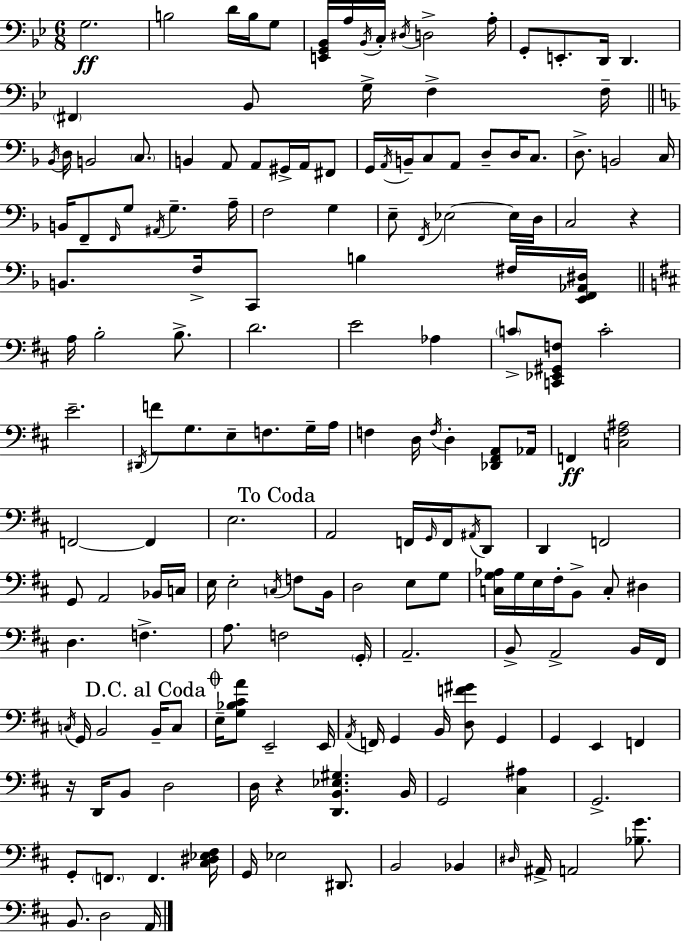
X:1
T:
M:6/8
L:1/8
K:Gm clef=bass
!ff!G,6 | =B,4 D/2 =B,/2 G, | [=E,,G,,B,,]/2 A,/2 {/B,,/2} .C,/2 {/^D,/2} !accent!=D,4 .A,/2 | .G,, .=E,,3/2 D,,/2 D,,3 |
^F,,2 B,, !accent!G,/2 !accent!=F,2 !tenuto!=F,/2 ||
K:Dm clef=bass
{/B,,/2} D,/2 =B,,4 C,3/2 | =B,,2 A,, A,, !accent!^G,,/2 A,,/2 ^F,, | G,,/2 {/A,,/2} !tenuto!=B,,/2 C, A,, !tenuto!D, D,/2 C,3/2 | !accent!D,3/2 =B,,4 C,/2 |
=B,,/2 !tenuto!F,, {F,,/2} G, {/^A,,/2} !tenuto!G,3 !tenuto!=A,/2 | F,4 G,2 | !tenuto!E, {/F,,/2} _E,4- _E,/2 D,/2 | C,4 z2 |
=B,,3/2 !accent!F,/2 C,, =B,2 ^F,/2 [E,,=F,,_A,,^D,]/2 ||
K:Bm clef=bass
A,/2 .B,4 !accent!B,3/2 | D6 | E4 _A,2 | !accent!=C [=C,,_E,,^G,,=F,] .=C4 |
!tenuto!E6 | {/^D,,/2} =F G,3/2 !tenuto!E, =F,3/2 !tenuto!G,/2 A,/2 | =F,2 D,/2 {/=F,/2} .D,2 [_D,,^F,,A,,] _A,,/2 | !ff!=F,,2 [=C,^F,^A,]4 |
=F,,4- =F,,2 | E,6 "^To Coda"| A,,4 =F,,/2 {G,,/2} =F,,/2 {/^A,,/2} D,, | D,,2 =F,,4 |
G,, A,,4 _B,,/2 =C,/2 | E,/2 .E,4 {/=C,/2} =F, B,,/2 | D,4 E, G, | [=C,G,_A,]/2 G,/2 E,/2 .F,/2 !accent!B,, .=C, ^D,2 |
D,3 !accent!=F,3 | A,3/2 =F,4 .G,,/2 | !tenuto!A,,6 | !accent!B,, !accent!A,,4 B,,/2 F,,/2 |
{/=C,/2} G,,/2 B,,4 !tenuto!B,,/2 =C, "^D.C. al Coda"| !coda!!tenuto!E,/2 [G,_B,CA] !tenuto!E,,4 E,,/2 | {/A,,/2} =F,,/2 G,,2 B,,/2 [D,=F^G] =G,,2 | G,,2 E,,2 =F,,2 |
z/2 D,,/2 B,, D,4 | D,/2 z2 [D,,B,,_E,^G,]3 B,,/2 | G,,4 [C,^A,]2 | !accent!G,,6 |
.G,, =F,,3/2 =F,,3 [C,^D,_E,^F,]/2 | G,,/2 _E,4 ^D,,3/2 | B,,4 _B,,2 | {^D,/2} !accent!^A,,/2 =A,,4 [_B,G]3/2 |
B,,3/2 D,4 A,,/2 |]